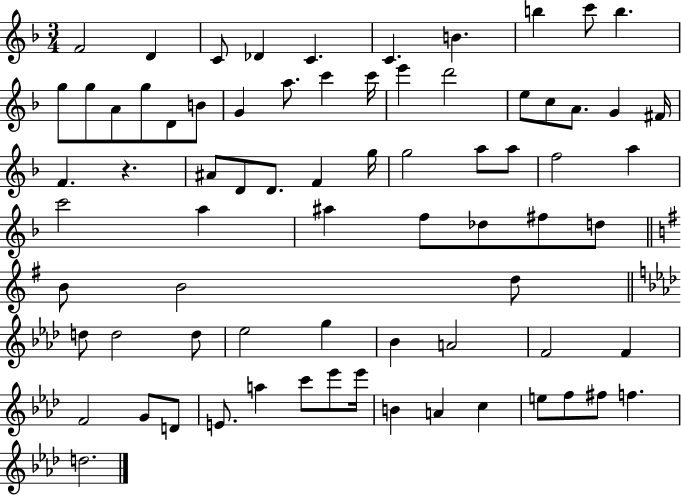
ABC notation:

X:1
T:
M:3/4
L:1/8
K:F
F4 D2 | C _D2 C3 | C3 =B3 | =b2 c' =b3 |
g g A g D =B | G2 a3/2 c'2 c'/2 | e'2 d'4 | e c A3/2 G2 ^F/2 |
F3 z3 | ^A D D3/2 F2 g/2 | g4 a a | f4 a2 |
c'4 a2 | ^a2 f _d ^f =d ||
K:G
B B4 d ||
K:Ab
=d =d4 =d | e4 g2 | B2 =A4 | F4 F2 |
F4 G =D | =E3/2 =a2 c' _e' _e'/2 | =B2 =A2 c2 | =e f ^f =f3 |
=d6 |]